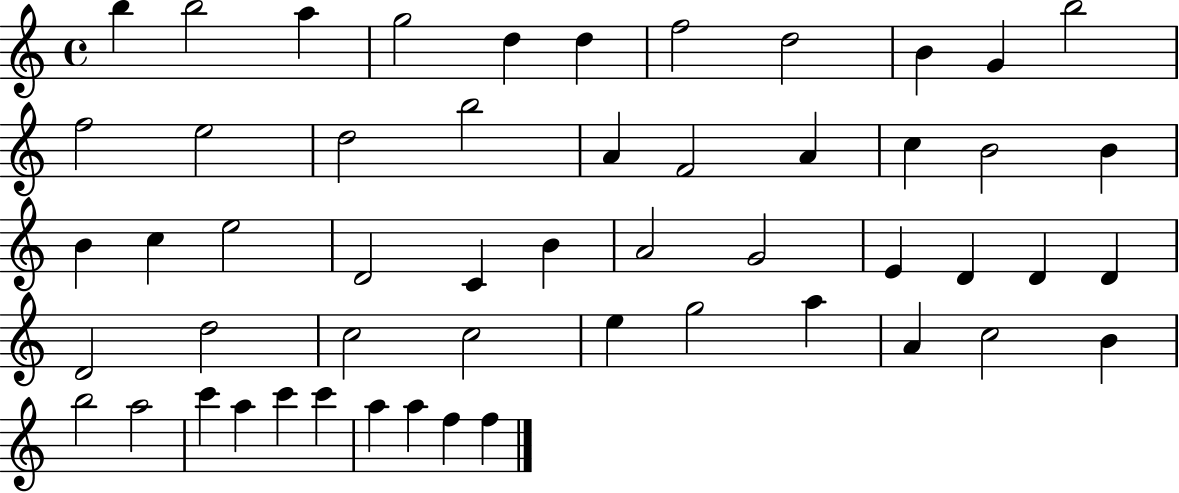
B5/q B5/h A5/q G5/h D5/q D5/q F5/h D5/h B4/q G4/q B5/h F5/h E5/h D5/h B5/h A4/q F4/h A4/q C5/q B4/h B4/q B4/q C5/q E5/h D4/h C4/q B4/q A4/h G4/h E4/q D4/q D4/q D4/q D4/h D5/h C5/h C5/h E5/q G5/h A5/q A4/q C5/h B4/q B5/h A5/h C6/q A5/q C6/q C6/q A5/q A5/q F5/q F5/q